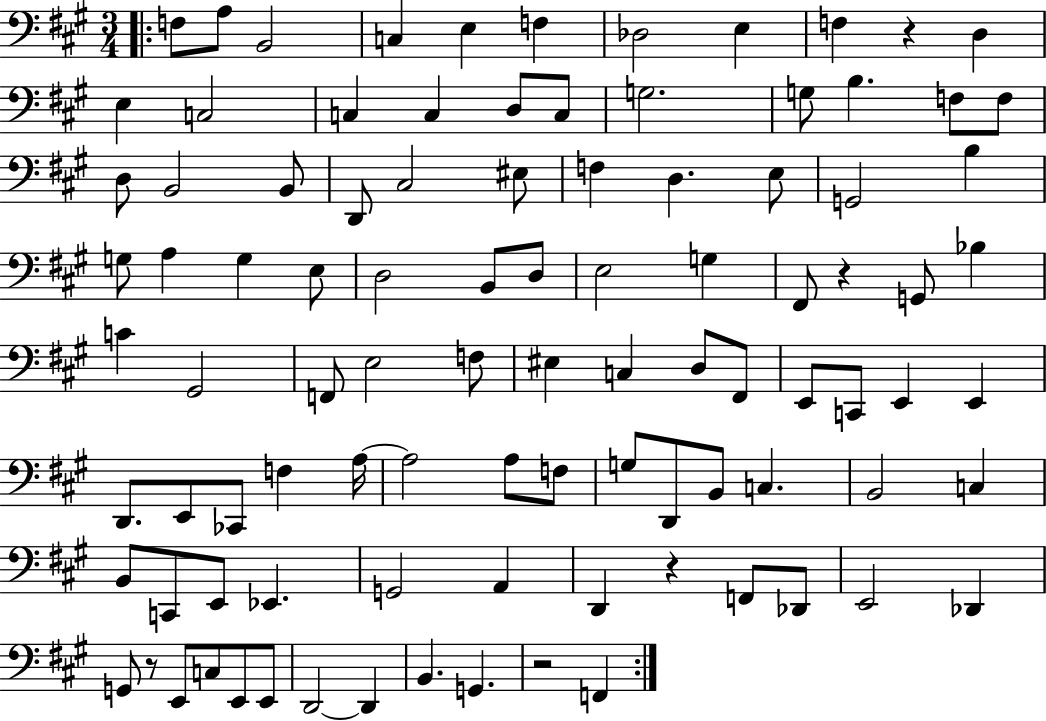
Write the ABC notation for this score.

X:1
T:
M:3/4
L:1/8
K:A clef=bass
|: =F, A, B,,4 | =C,2 E,2 =F,2 | _D,4 E,2 | =F,2 z2 D,2 |
E,2 =C,4 | =C,2 =C,2 D, =C, | =G,6 | =G, B,3 =F, =F, |
D, B,,4 B,, | D,, C,4 ^E, | =F,2 D,3 E, | =G,,4 B,2 |
=G, A,2 =G,2 E, | D,4 B,, D, | E,4 =G,2 | F,, z2 =G,, _B,2 |
=C2 G,,4 | =F,, E,4 =F, | ^E,2 =C,2 D, F,, | E,, =C,, E,,2 E,,2 |
D,,3/2 E,, _C,, =F,2 A,/2- | A,4 A, =F, | =G, D,, B,, =C,3 | B,,4 =C,2 |
B,, =C,, E,, _E,,3 | =G,,4 A,,2 | D,,2 z2 =F,, _D,, | E,,4 _D,,2 |
=G,, z E,, =C, E,, E,, | D,,4- D,,2 | B,,3 =G,,3 | z4 =F,,2 :|